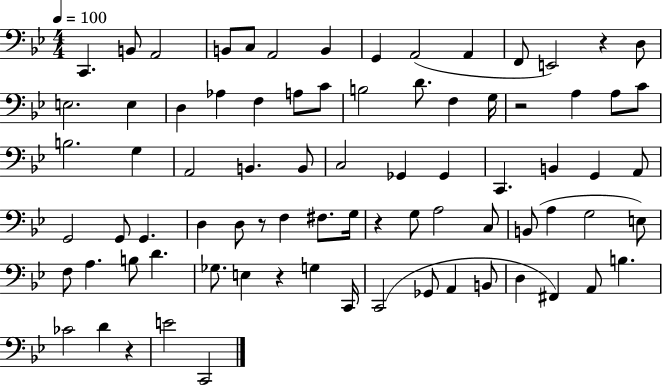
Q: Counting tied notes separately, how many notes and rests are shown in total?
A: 80